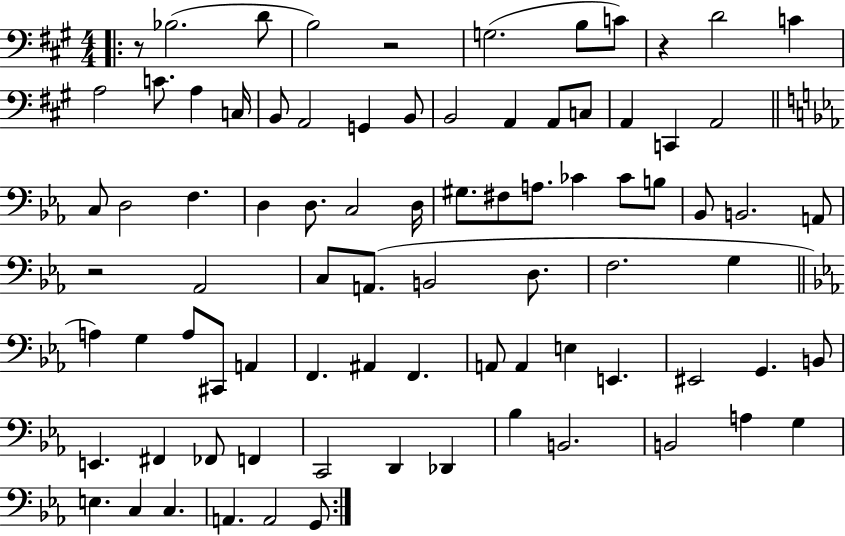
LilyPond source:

{
  \clef bass
  \numericTimeSignature
  \time 4/4
  \key a \major
  \repeat volta 2 { \bar ".|:" r8 bes2.( d'8 | b2) r2 | g2.( b8 c'8) | r4 d'2 c'4 | \break a2 c'8. a4 c16 | b,8 a,2 g,4 b,8 | b,2 a,4 a,8 c8 | a,4 c,4 a,2 | \break \bar "||" \break \key ees \major c8 d2 f4. | d4 d8. c2 d16 | gis8. fis8 a8. ces'4 ces'8 b8 | bes,8 b,2. a,8 | \break r2 aes,2 | c8 a,8.( b,2 d8. | f2. g4 | \bar "||" \break \key ees \major a4) g4 a8 cis,8 a,4 | f,4. ais,4 f,4. | a,8 a,4 e4 e,4. | eis,2 g,4. b,8 | \break e,4. fis,4 fes,8 f,4 | c,2 d,4 des,4 | bes4 b,2. | b,2 a4 g4 | \break e4. c4 c4. | a,4. a,2 g,8 | }
}